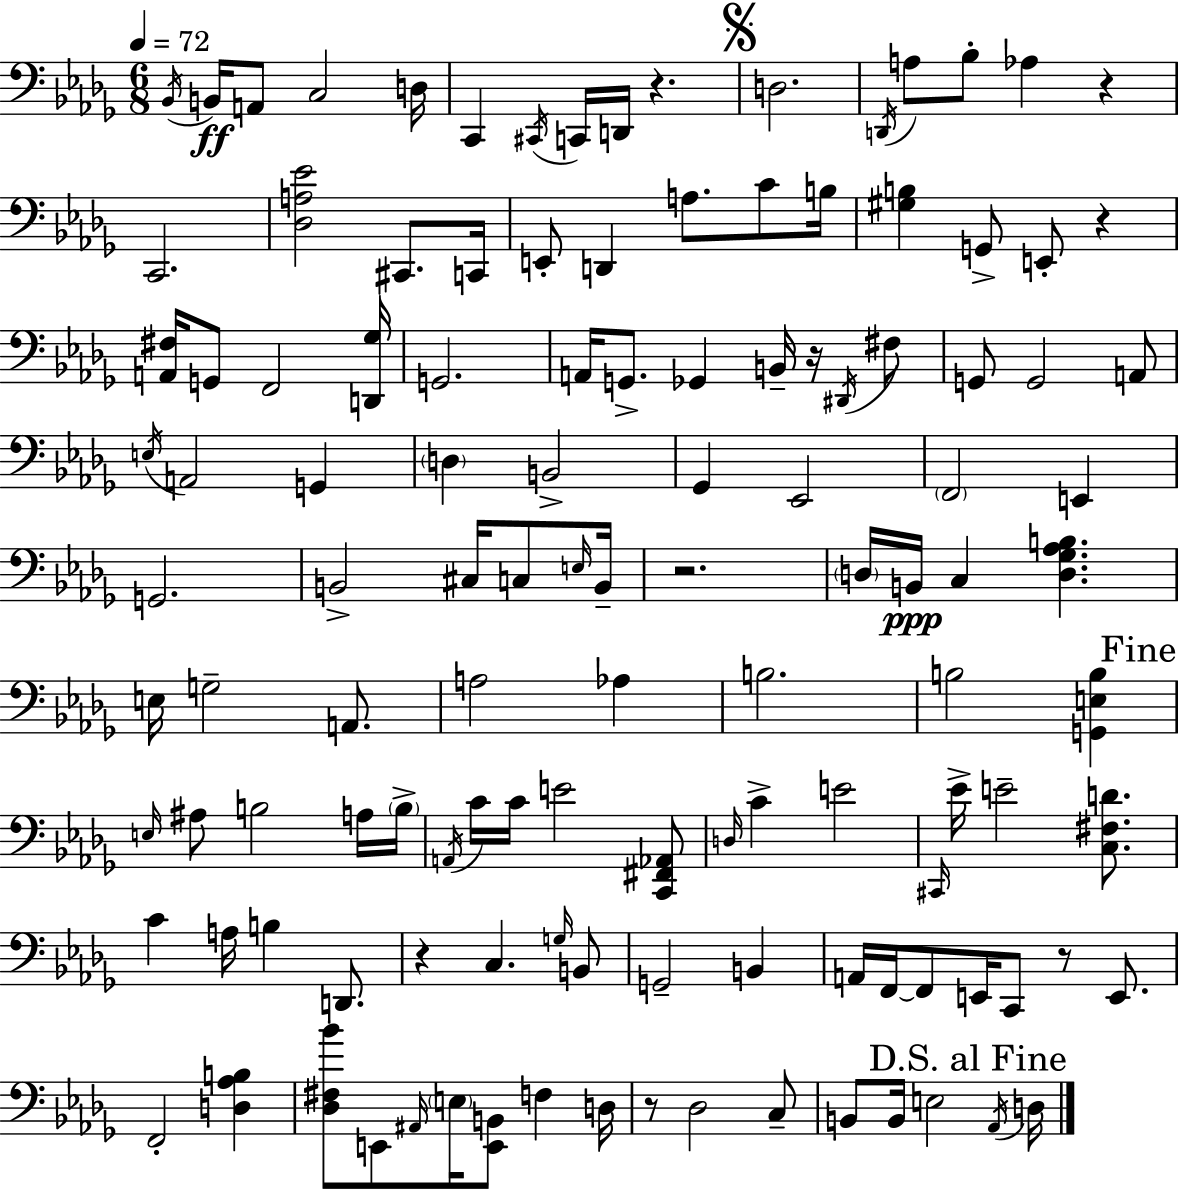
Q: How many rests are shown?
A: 8